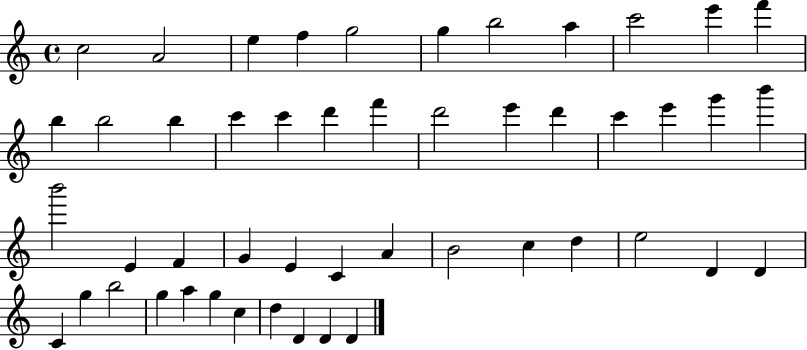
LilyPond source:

{
  \clef treble
  \time 4/4
  \defaultTimeSignature
  \key c \major
  c''2 a'2 | e''4 f''4 g''2 | g''4 b''2 a''4 | c'''2 e'''4 f'''4 | \break b''4 b''2 b''4 | c'''4 c'''4 d'''4 f'''4 | d'''2 e'''4 d'''4 | c'''4 e'''4 g'''4 b'''4 | \break b'''2 e'4 f'4 | g'4 e'4 c'4 a'4 | b'2 c''4 d''4 | e''2 d'4 d'4 | \break c'4 g''4 b''2 | g''4 a''4 g''4 c''4 | d''4 d'4 d'4 d'4 | \bar "|."
}